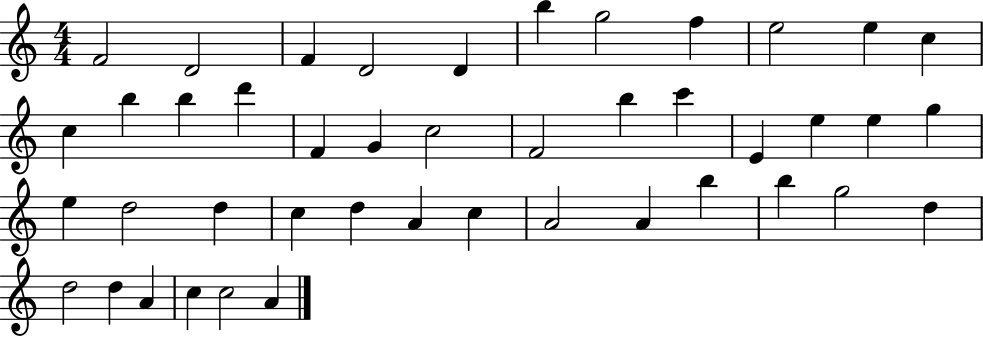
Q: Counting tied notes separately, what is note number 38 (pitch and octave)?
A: D5